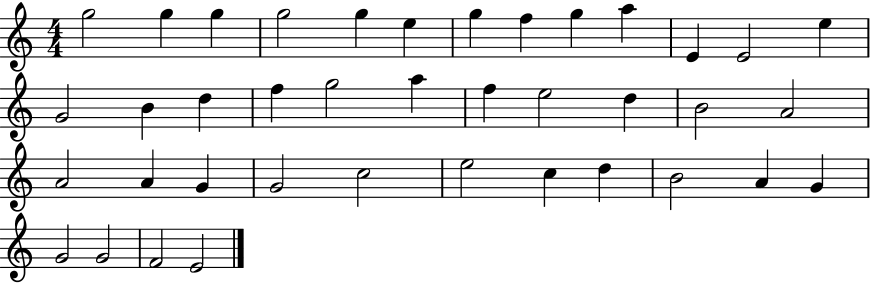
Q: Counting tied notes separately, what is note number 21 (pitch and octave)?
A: E5